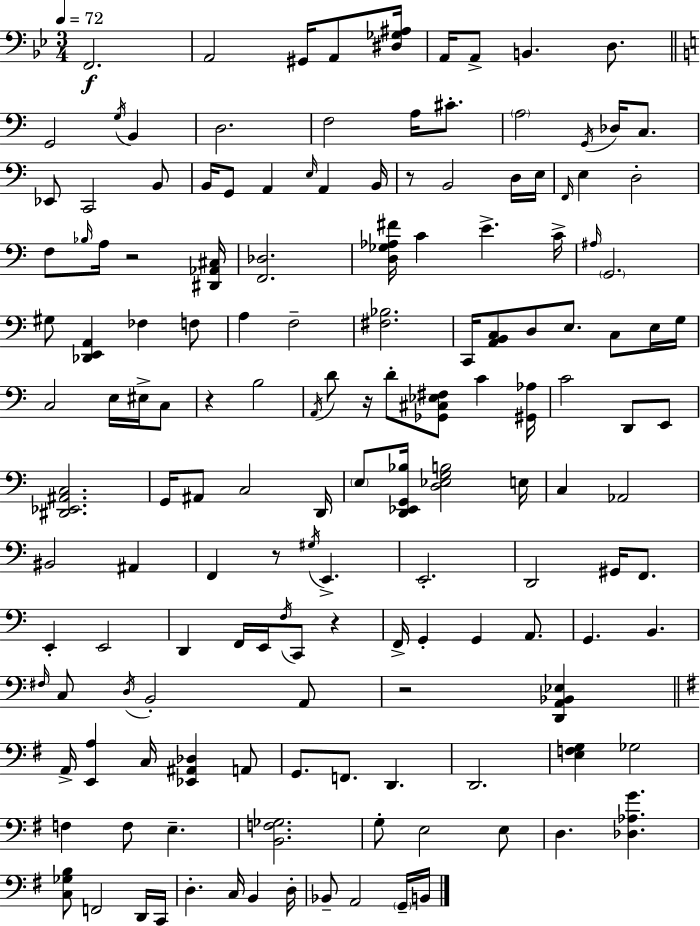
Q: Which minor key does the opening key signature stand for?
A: G minor